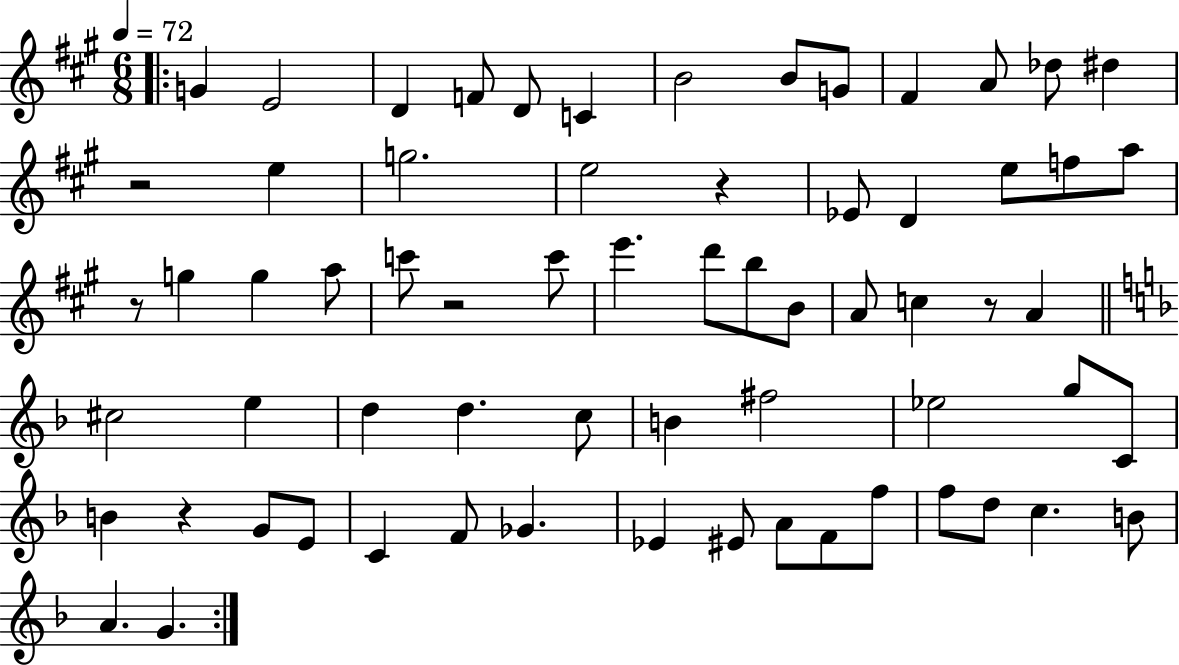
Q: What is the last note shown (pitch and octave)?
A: G4